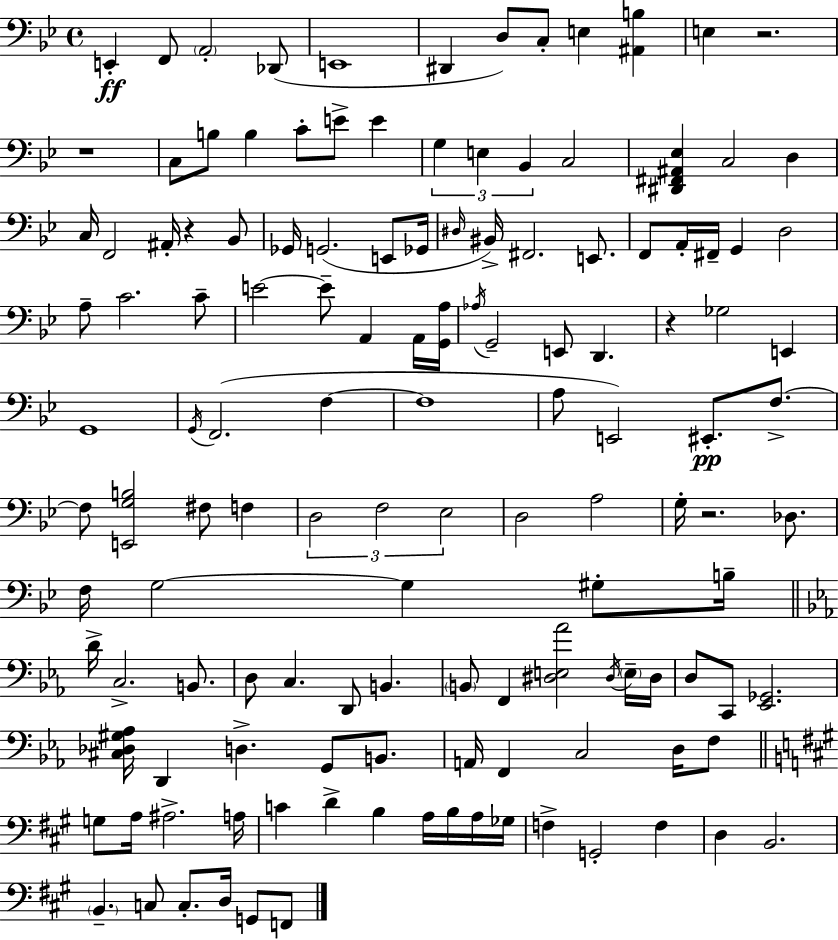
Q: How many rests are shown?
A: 5